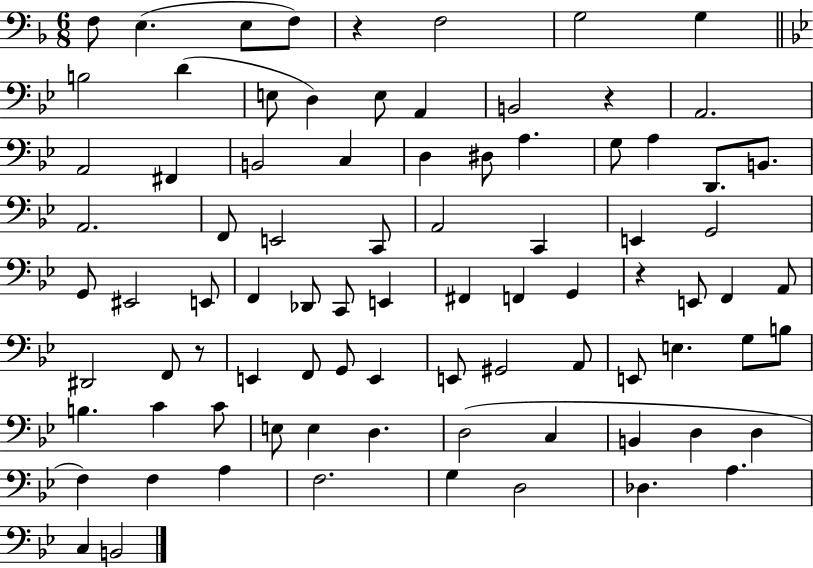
F3/e E3/q. E3/e F3/e R/q F3/h G3/h G3/q B3/h D4/q E3/e D3/q E3/e A2/q B2/h R/q A2/h. A2/h F#2/q B2/h C3/q D3/q D#3/e A3/q. G3/e A3/q D2/e. B2/e. A2/h. F2/e E2/h C2/e A2/h C2/q E2/q G2/h G2/e E#2/h E2/e F2/q Db2/e C2/e E2/q F#2/q F2/q G2/q R/q E2/e F2/q A2/e D#2/h F2/e R/e E2/q F2/e G2/e E2/q E2/e G#2/h A2/e E2/e E3/q. G3/e B3/e B3/q. C4/q C4/e E3/e E3/q D3/q. D3/h C3/q B2/q D3/q D3/q F3/q F3/q A3/q F3/h. G3/q D3/h Db3/q. A3/q. C3/q B2/h